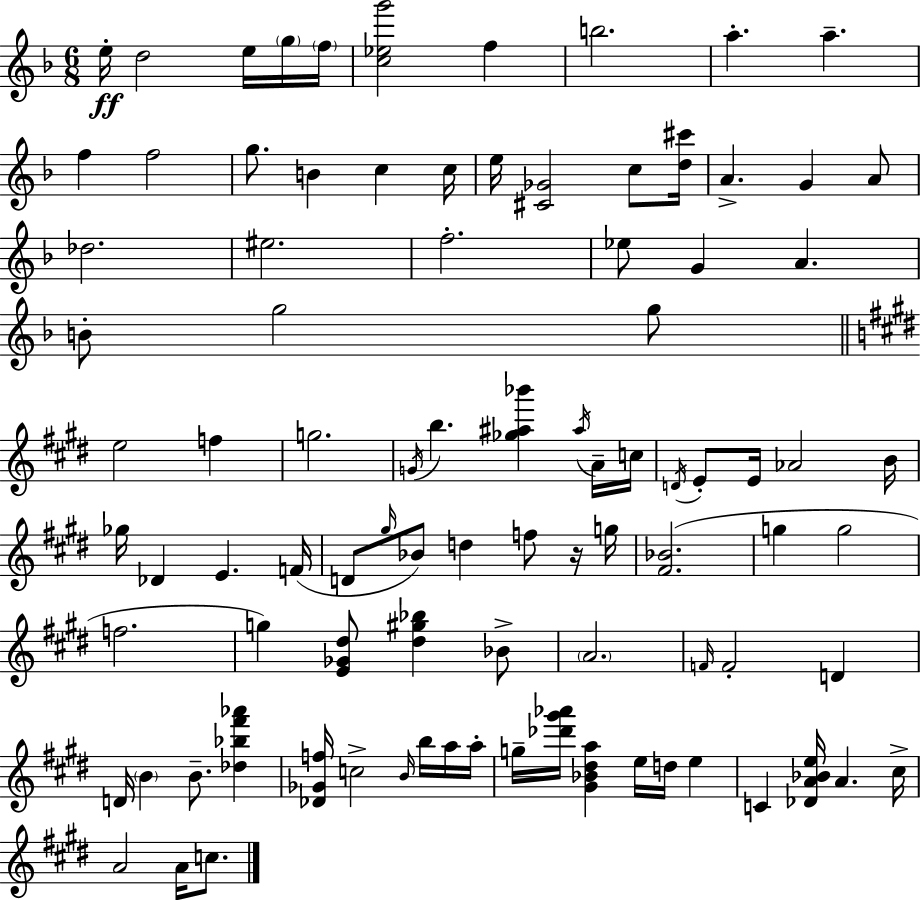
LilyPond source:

{
  \clef treble
  \numericTimeSignature
  \time 6/8
  \key d \minor
  e''16-.\ff d''2 e''16 \parenthesize g''16 \parenthesize f''16 | <c'' ees'' g'''>2 f''4 | b''2. | a''4.-. a''4.-- | \break f''4 f''2 | g''8. b'4 c''4 c''16 | e''16 <cis' ges'>2 c''8 <d'' cis'''>16 | a'4.-> g'4 a'8 | \break des''2. | eis''2. | f''2.-. | ees''8 g'4 a'4. | \break b'8-. g''2 g''8 | \bar "||" \break \key e \major e''2 f''4 | g''2. | \acciaccatura { g'16 } b''4. <ges'' ais'' bes'''>4 \acciaccatura { ais''16 } a'16-- c''16 | \acciaccatura { d'16 } e'8-. e'16 aes'2 b'16 | \break ges''16 des'4 e'4. f'16( | d'8 \grace { gis''16 } bes'8) d''4 f''8 r16 g''16 | <fis' bes'>2.( | g''4 g''2 | \break f''2. | g''4) <e' ges' dis''>8 <dis'' gis'' bes''>4 bes'8-> | \parenthesize a'2. | \grace { f'16 } f'2-. d'4 | \break d'16 \parenthesize b'4 b'8.-- <des'' bes'' fis''' aes'''>4 | <des' ges' f''>16 c''2-> \grace { b'16 } b''16 a''16 a''16-. | g''16-- <des''' gis''' aes'''>16 <gis' bes' dis'' a''>4 e''16 d''16 e''4 | c'4 <des' a' bes' e''>16 a'4. cis''16-> | \break a'2 a'16 c''8. | \bar "|."
}